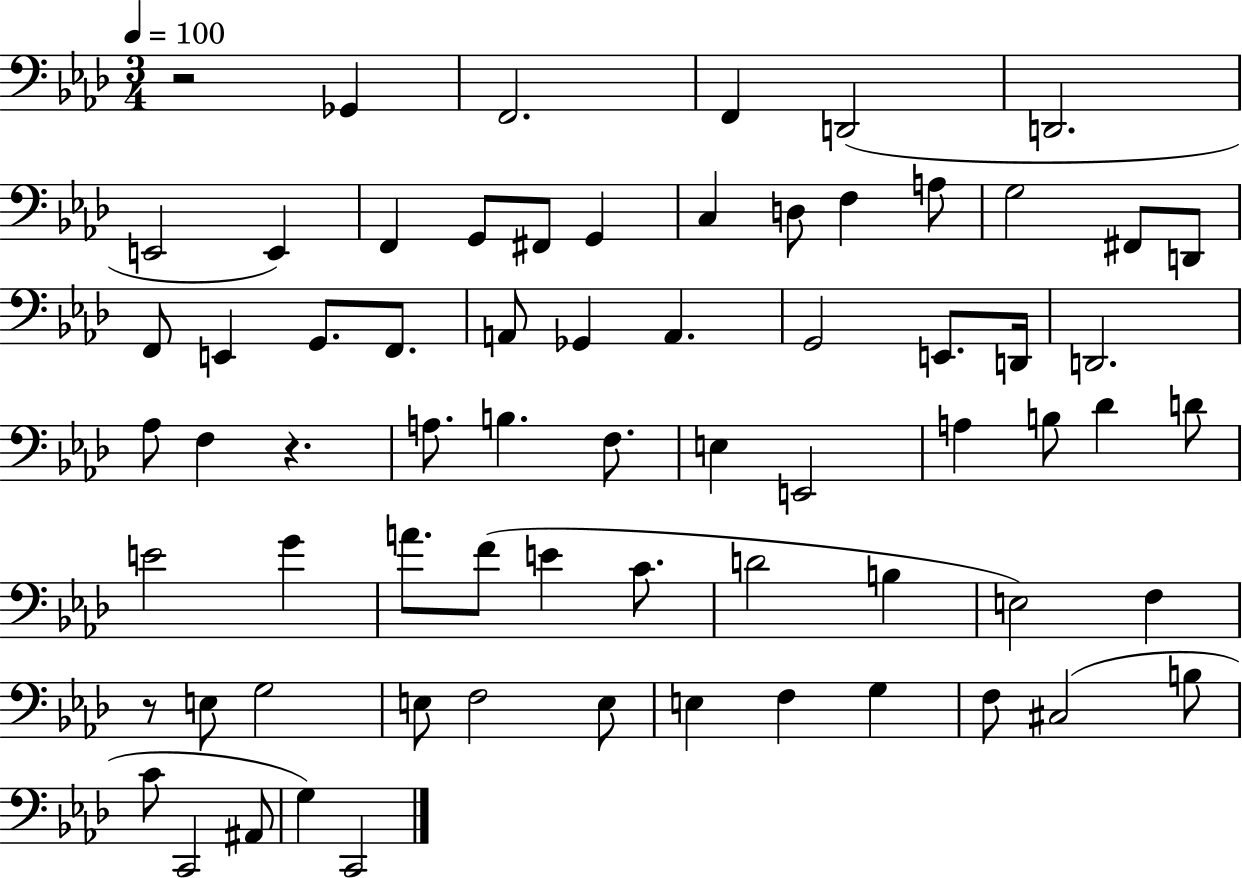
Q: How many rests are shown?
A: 3